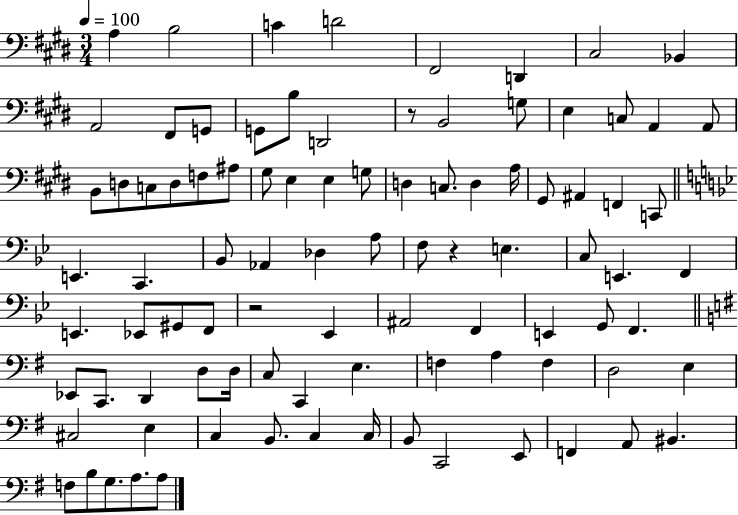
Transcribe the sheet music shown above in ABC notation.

X:1
T:
M:3/4
L:1/8
Q:1/4=100
K:E clef=bass
A,2 B,4 | =C2 =D4 | F,,4 =D,,2 | C,4 _B,,2 |
A,,4 F,, =G,, | =G,, B, =D,,4 | z B,,4 =G, | E,2 =C, A,,2 A,, |
B,, =D, =C, =D, =F, ^A, | G, E,2 E,2 =G, | =D,2 =C,3/2 =D,2 A,/2 | G,, ^A,,2 =F,,2 =C,, ||
K:Bb clef=bass
=E,,3 C,,3 | B,, _A,,2 _D,2 =A, | F, z2 =E,3 | C, =E,,3 F,,2 |
=E,,3 _E,, ^G,, F,, | z4 E,,2 | ^A,,4 F,,2 | =E,,2 G,, F,,3 ||
K:G clef=bass
_E,, C,,3/2 D,,2 D, D,/2 | C, C,,2 E,3 | =F,2 A,2 =F,2 | D,4 E,2 |
^C,4 E,2 | C,2 B,,3/2 C,2 C,/2 | B,, C,,4 E,, | =F,,2 A,, ^B,,3 |
=F, B, G,3/2 A,3/2 A, |]